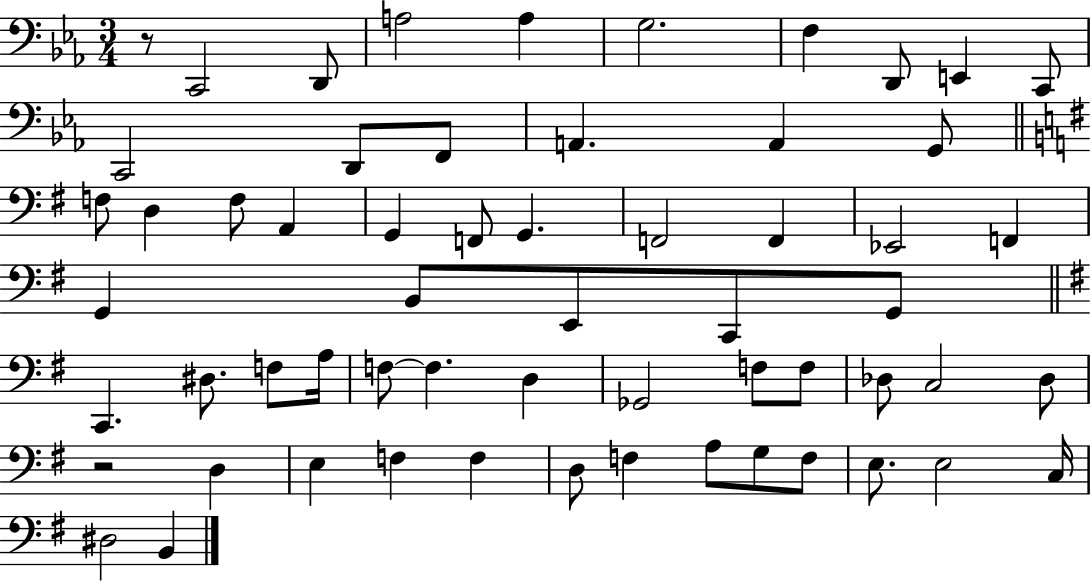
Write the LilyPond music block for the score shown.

{
  \clef bass
  \numericTimeSignature
  \time 3/4
  \key ees \major
  r8 c,2 d,8 | a2 a4 | g2. | f4 d,8 e,4 c,8 | \break c,2 d,8 f,8 | a,4. a,4 g,8 | \bar "||" \break \key g \major f8 d4 f8 a,4 | g,4 f,8 g,4. | f,2 f,4 | ees,2 f,4 | \break g,4 b,8 e,8 c,8 g,8 | \bar "||" \break \key e \minor c,4. dis8. f8 a16 | f8~ f4. d4 | ges,2 f8 f8 | des8 c2 des8 | \break r2 d4 | e4 f4 f4 | d8 f4 a8 g8 f8 | e8. e2 c16 | \break dis2 b,4 | \bar "|."
}